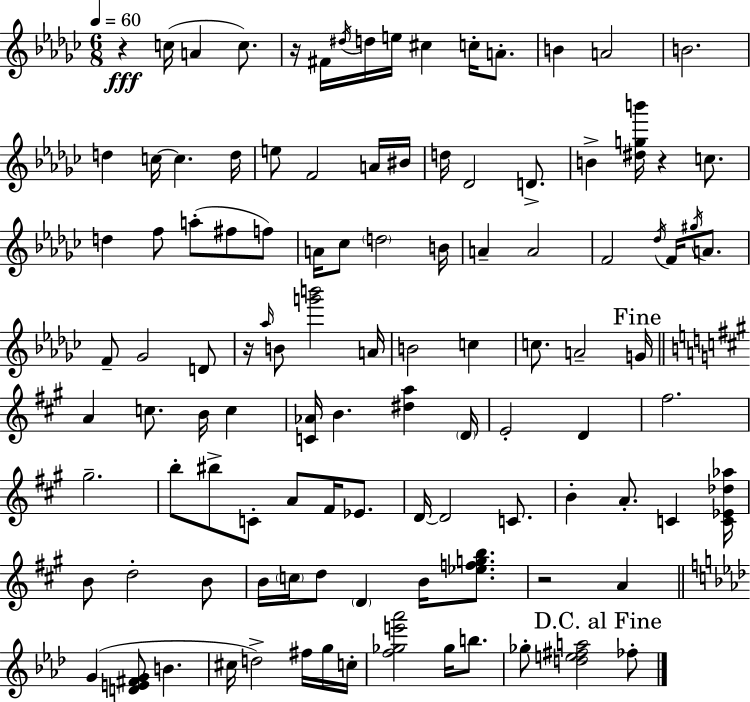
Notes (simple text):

R/q C5/s A4/q C5/e. R/s F#4/s {D#5/s} D5/s E5/s C#5/q C5/s A4/e. B4/q A4/h B4/h. D5/q C5/s C5/q. D5/s E5/e F4/h A4/s B#4/s D5/s Db4/h D4/e. B4/q [D#5,G5,B6]/s R/q C5/e. D5/q F5/e A5/e F#5/e F5/e A4/s Cb5/e D5/h B4/s A4/q A4/h F4/h {Db5/s} F4/s {G#5/s} A4/e. F4/e Gb4/h D4/e R/s {Ab5/s} B4/e [G6,B6]/h A4/s B4/h C5/q C5/e. A4/h G4/s A4/q C5/e. B4/s C5/q [C4,Ab4]/s B4/q. [D#5,A5]/q D4/s E4/h D4/q F#5/h. G#5/h. B5/e B#5/e C4/e A4/e F#4/s Eb4/e. D4/s D4/h C4/e. B4/q A4/e. C4/q [C4,Eb4,Db5,Ab5]/s B4/e D5/h B4/e B4/s C5/s D5/e D4/q B4/s [Eb5,F5,G5,B5]/e. R/h A4/q G4/q [D4,E4,F#4,G4]/e B4/q. C#5/s D5/h F#5/s G5/s C5/s [F5,Gb5,E6,Ab6]/h Gb5/s B5/e. Gb5/e [D5,E5,F#5,A5]/h Fb5/e